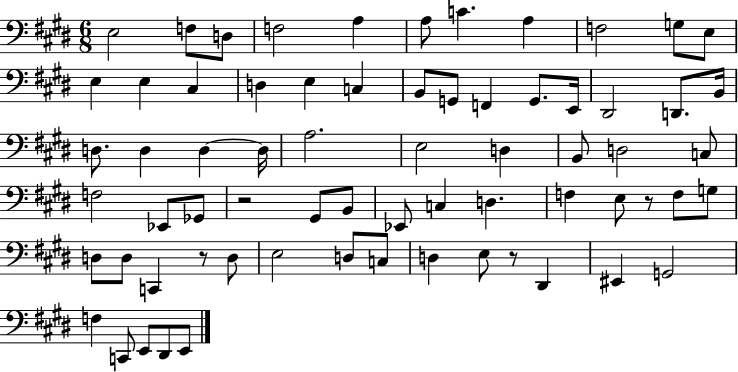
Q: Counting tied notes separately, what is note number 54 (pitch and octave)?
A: C3